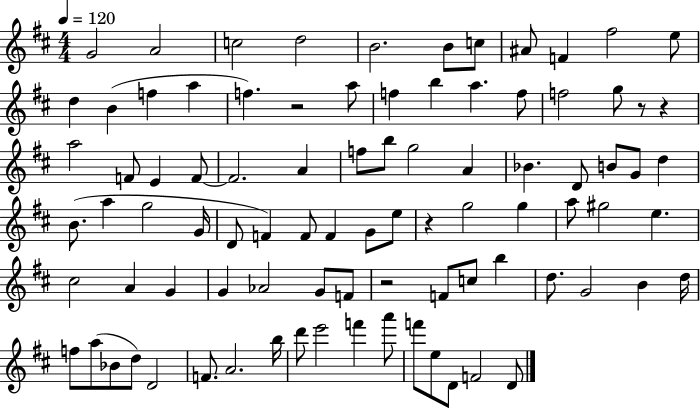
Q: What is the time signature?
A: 4/4